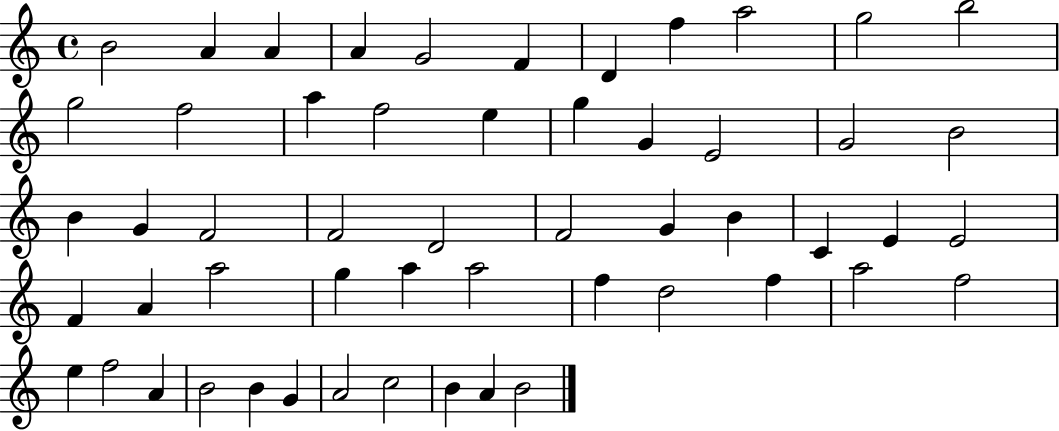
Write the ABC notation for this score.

X:1
T:
M:C
L:1/8
K:C
B4 A2 A2 | A2 G4 F2 | D2 f2 a4 | g4 b4 |
g4 f4 | a2 f4 e2 | g2 G2 E4 | G4 B4 |
B2 G2 F4 | F4 D4 | F4 G2 B2 | C2 E2 E4 |
F2 A2 a4 | g2 a2 a4 | f2 d4 f2 | a4 f4 |
e2 f4 A2 | B4 B2 G2 | A4 c4 | B2 A2 B4 |]